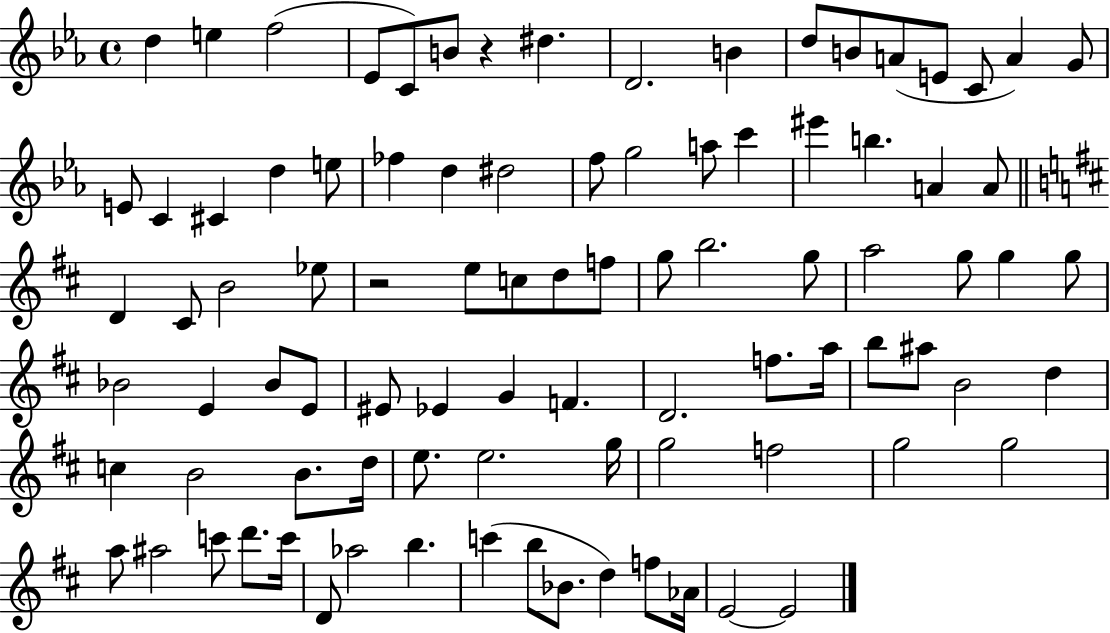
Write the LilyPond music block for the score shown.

{
  \clef treble
  \time 4/4
  \defaultTimeSignature
  \key ees \major
  d''4 e''4 f''2( | ees'8 c'8) b'8 r4 dis''4. | d'2. b'4 | d''8 b'8 a'8( e'8 c'8 a'4) g'8 | \break e'8 c'4 cis'4 d''4 e''8 | fes''4 d''4 dis''2 | f''8 g''2 a''8 c'''4 | eis'''4 b''4. a'4 a'8 | \break \bar "||" \break \key d \major d'4 cis'8 b'2 ees''8 | r2 e''8 c''8 d''8 f''8 | g''8 b''2. g''8 | a''2 g''8 g''4 g''8 | \break bes'2 e'4 bes'8 e'8 | eis'8 ees'4 g'4 f'4. | d'2. f''8. a''16 | b''8 ais''8 b'2 d''4 | \break c''4 b'2 b'8. d''16 | e''8. e''2. g''16 | g''2 f''2 | g''2 g''2 | \break a''8 ais''2 c'''8 d'''8. c'''16 | d'8 aes''2 b''4. | c'''4( b''8 bes'8. d''4) f''8 aes'16 | e'2~ e'2 | \break \bar "|."
}